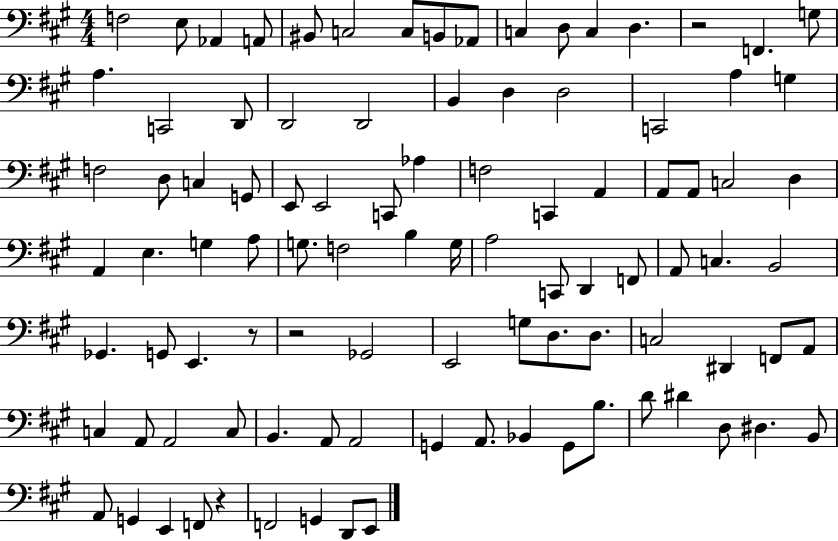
{
  \clef bass
  \numericTimeSignature
  \time 4/4
  \key a \major
  f2 e8 aes,4 a,8 | bis,8 c2 c8 b,8 aes,8 | c4 d8 c4 d4. | r2 f,4. g8 | \break a4. c,2 d,8 | d,2 d,2 | b,4 d4 d2 | c,2 a4 g4 | \break f2 d8 c4 g,8 | e,8 e,2 c,8 aes4 | f2 c,4 a,4 | a,8 a,8 c2 d4 | \break a,4 e4. g4 a8 | g8. f2 b4 g16 | a2 c,8 d,4 f,8 | a,8 c4. b,2 | \break ges,4. g,8 e,4. r8 | r2 ges,2 | e,2 g8 d8. d8. | c2 dis,4 f,8 a,8 | \break c4 a,8 a,2 c8 | b,4. a,8 a,2 | g,4 a,8. bes,4 g,8 b8. | d'8 dis'4 d8 dis4. b,8 | \break a,8 g,4 e,4 f,8 r4 | f,2 g,4 d,8 e,8 | \bar "|."
}